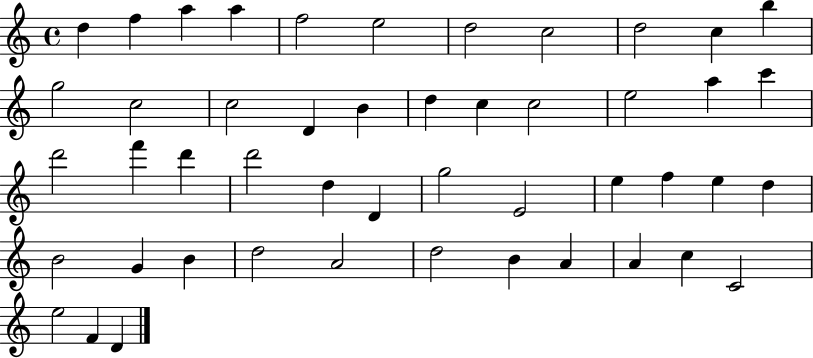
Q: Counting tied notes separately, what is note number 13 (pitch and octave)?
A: C5